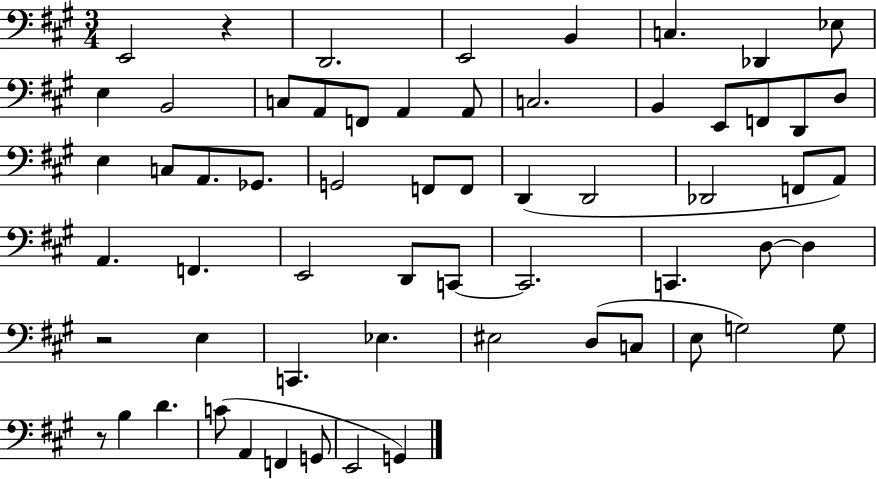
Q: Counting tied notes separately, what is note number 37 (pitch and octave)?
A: C2